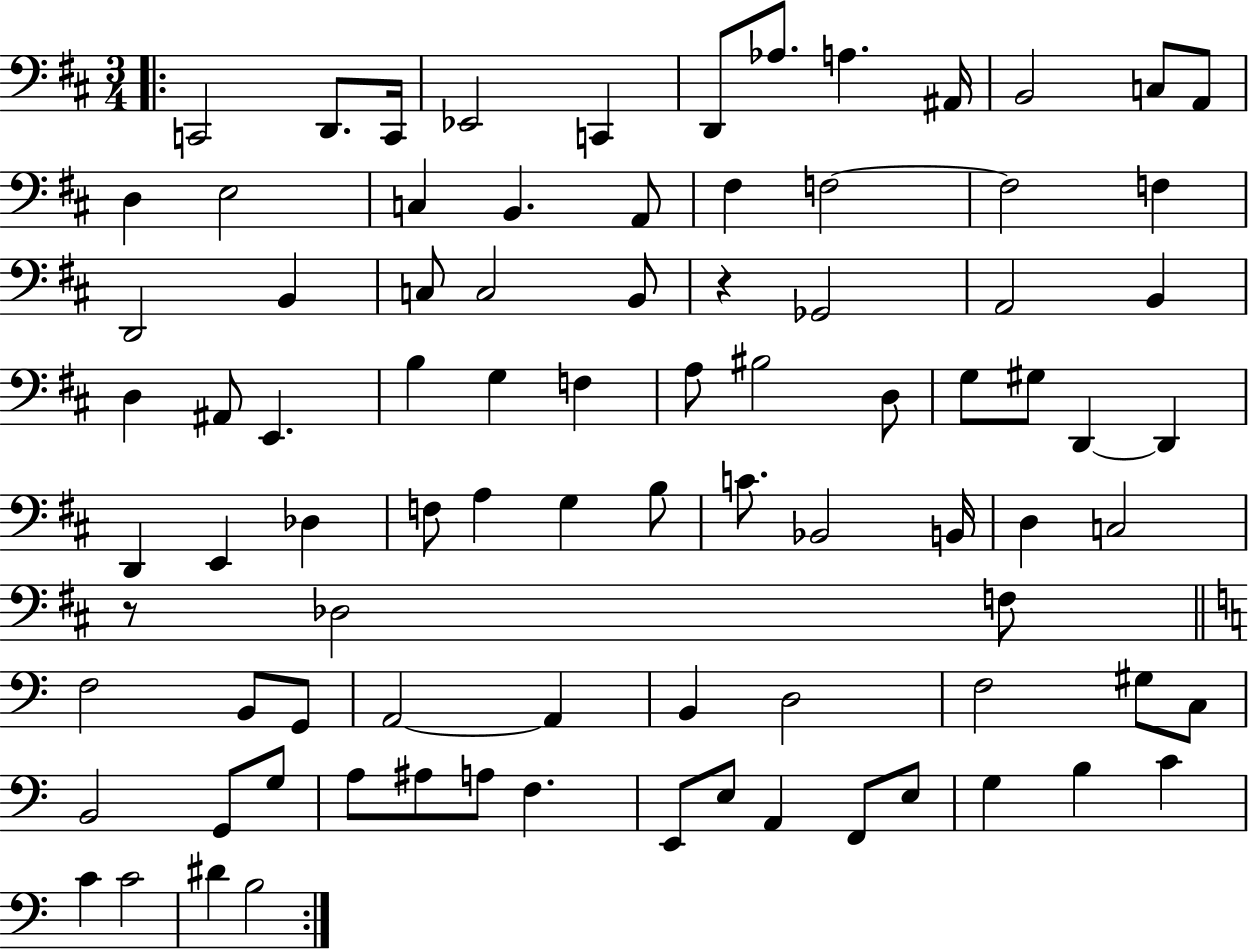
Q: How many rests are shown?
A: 2